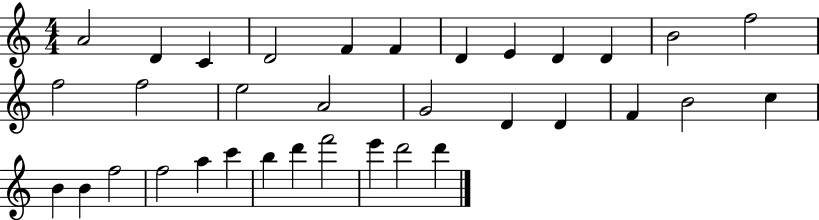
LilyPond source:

{
  \clef treble
  \numericTimeSignature
  \time 4/4
  \key c \major
  a'2 d'4 c'4 | d'2 f'4 f'4 | d'4 e'4 d'4 d'4 | b'2 f''2 | \break f''2 f''2 | e''2 a'2 | g'2 d'4 d'4 | f'4 b'2 c''4 | \break b'4 b'4 f''2 | f''2 a''4 c'''4 | b''4 d'''4 f'''2 | e'''4 d'''2 d'''4 | \break \bar "|."
}